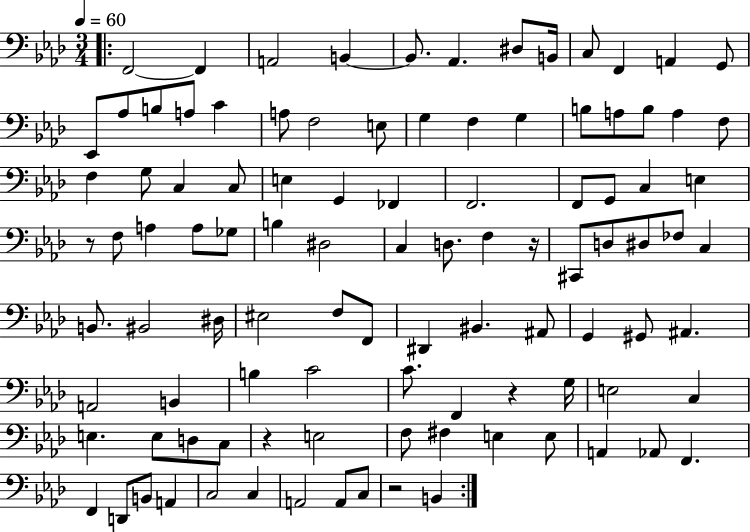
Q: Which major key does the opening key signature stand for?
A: Ab major